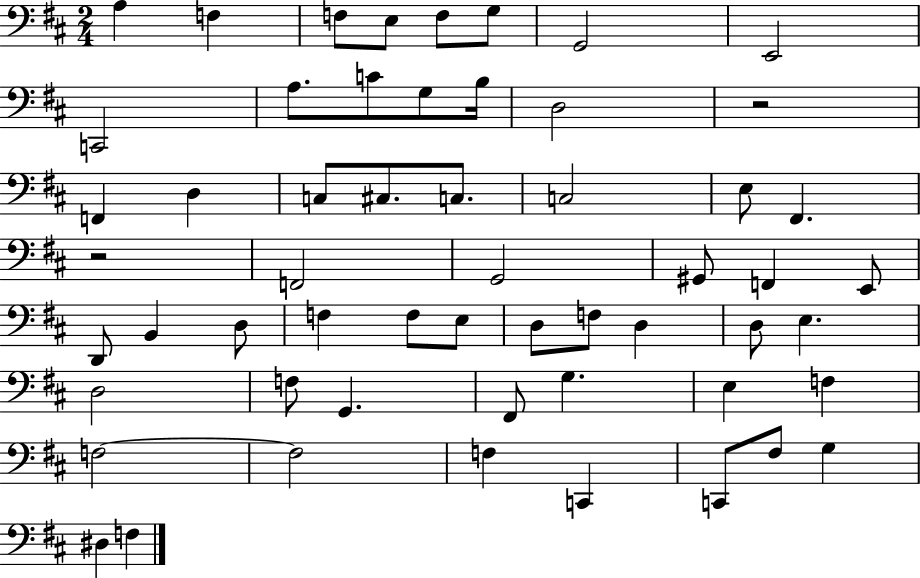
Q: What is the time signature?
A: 2/4